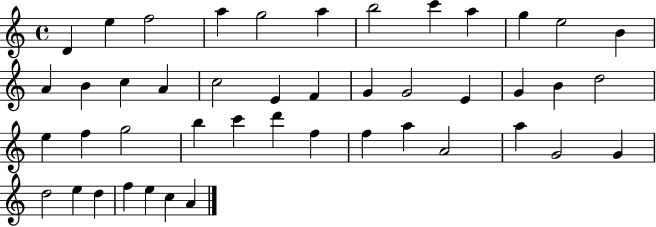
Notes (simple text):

D4/q E5/q F5/h A5/q G5/h A5/q B5/h C6/q A5/q G5/q E5/h B4/q A4/q B4/q C5/q A4/q C5/h E4/q F4/q G4/q G4/h E4/q G4/q B4/q D5/h E5/q F5/q G5/h B5/q C6/q D6/q F5/q F5/q A5/q A4/h A5/q G4/h G4/q D5/h E5/q D5/q F5/q E5/q C5/q A4/q